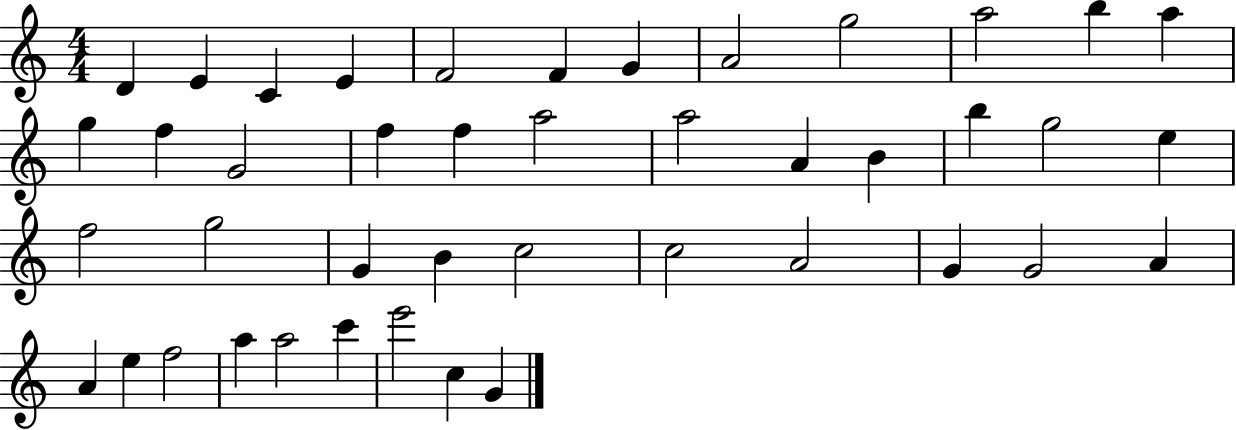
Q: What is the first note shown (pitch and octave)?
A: D4